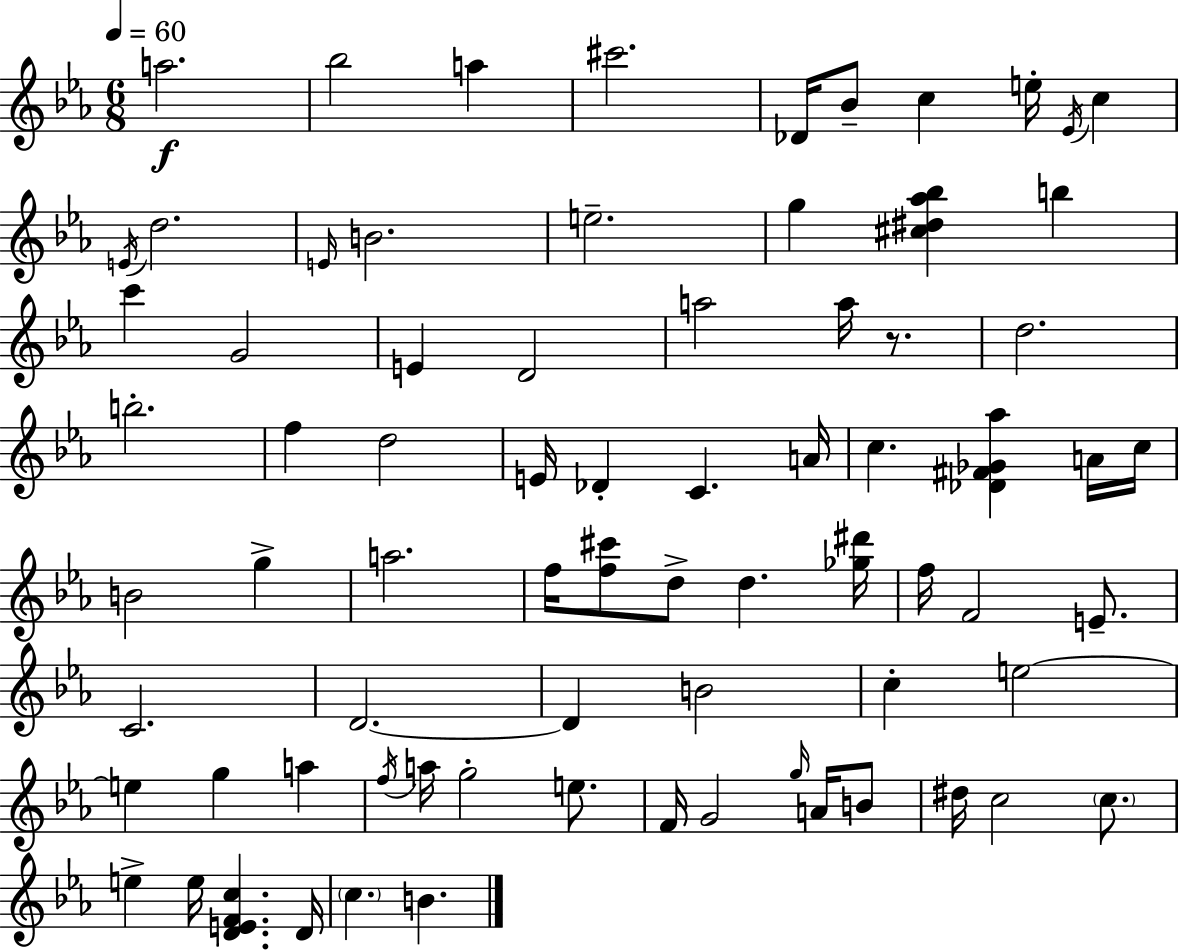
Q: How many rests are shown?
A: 1